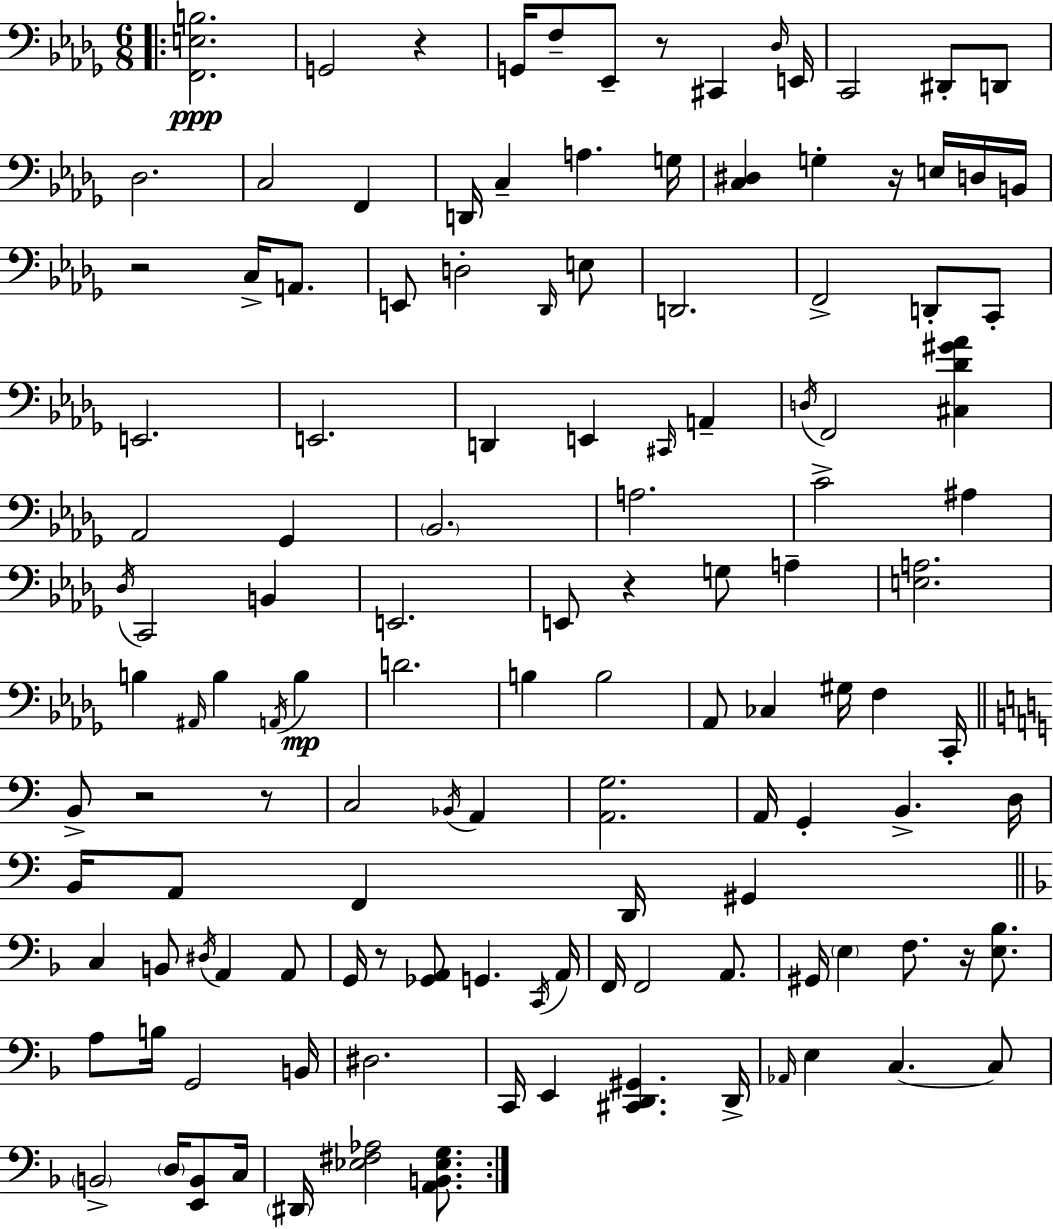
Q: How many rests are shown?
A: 9